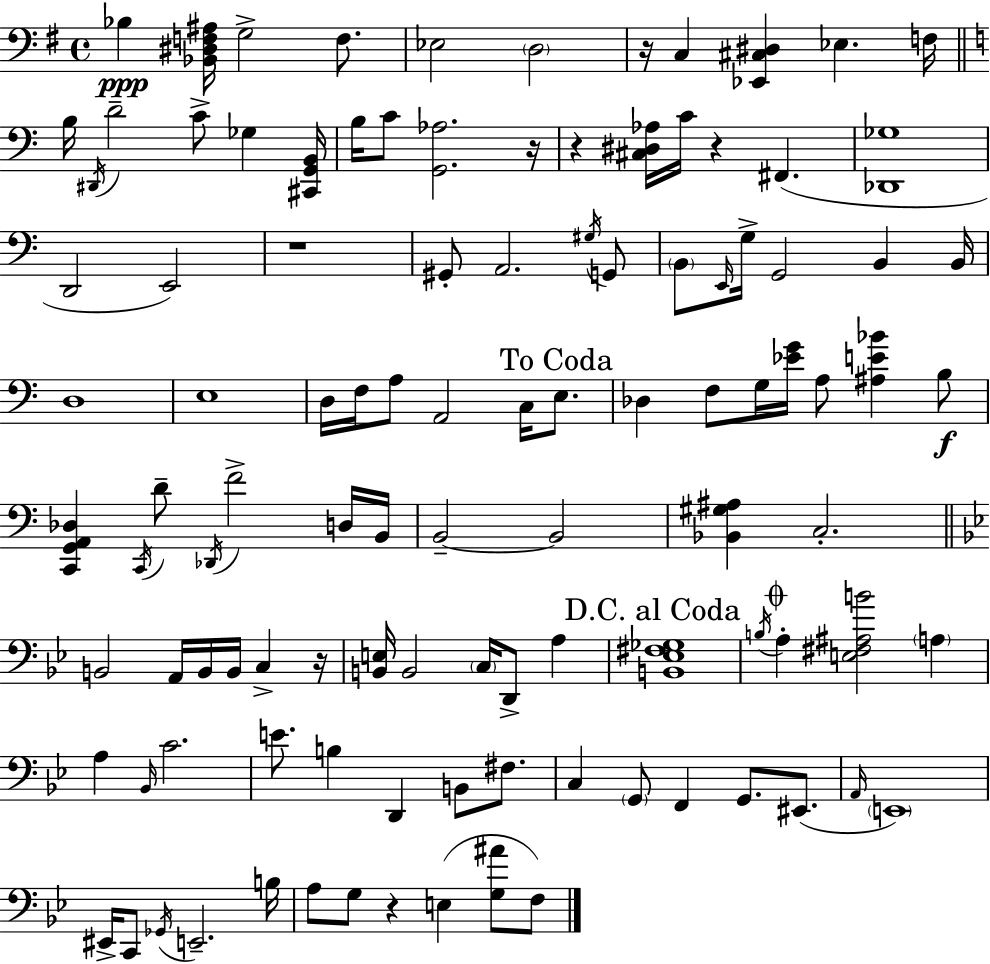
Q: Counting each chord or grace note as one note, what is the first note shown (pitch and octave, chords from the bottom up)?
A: Bb3